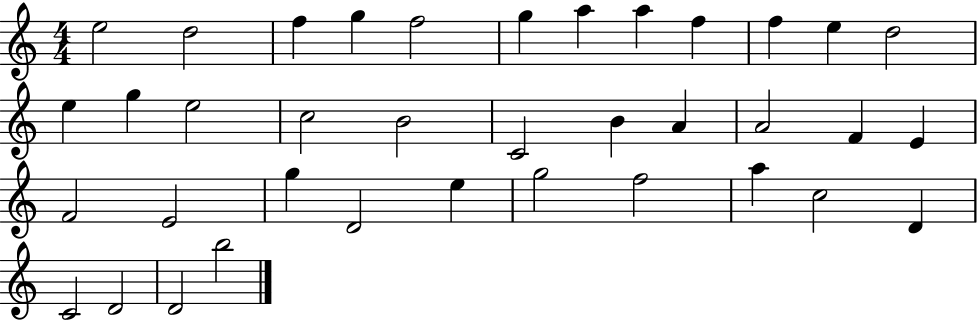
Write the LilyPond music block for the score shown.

{
  \clef treble
  \numericTimeSignature
  \time 4/4
  \key c \major
  e''2 d''2 | f''4 g''4 f''2 | g''4 a''4 a''4 f''4 | f''4 e''4 d''2 | \break e''4 g''4 e''2 | c''2 b'2 | c'2 b'4 a'4 | a'2 f'4 e'4 | \break f'2 e'2 | g''4 d'2 e''4 | g''2 f''2 | a''4 c''2 d'4 | \break c'2 d'2 | d'2 b''2 | \bar "|."
}